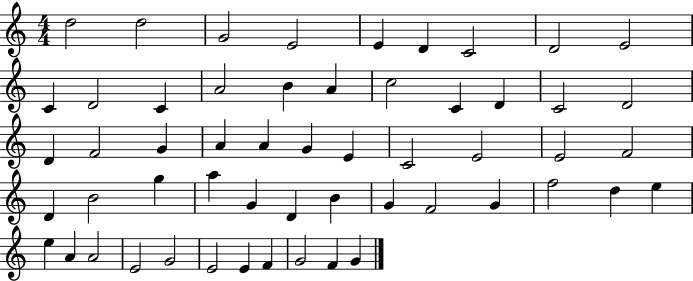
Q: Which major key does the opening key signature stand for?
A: C major